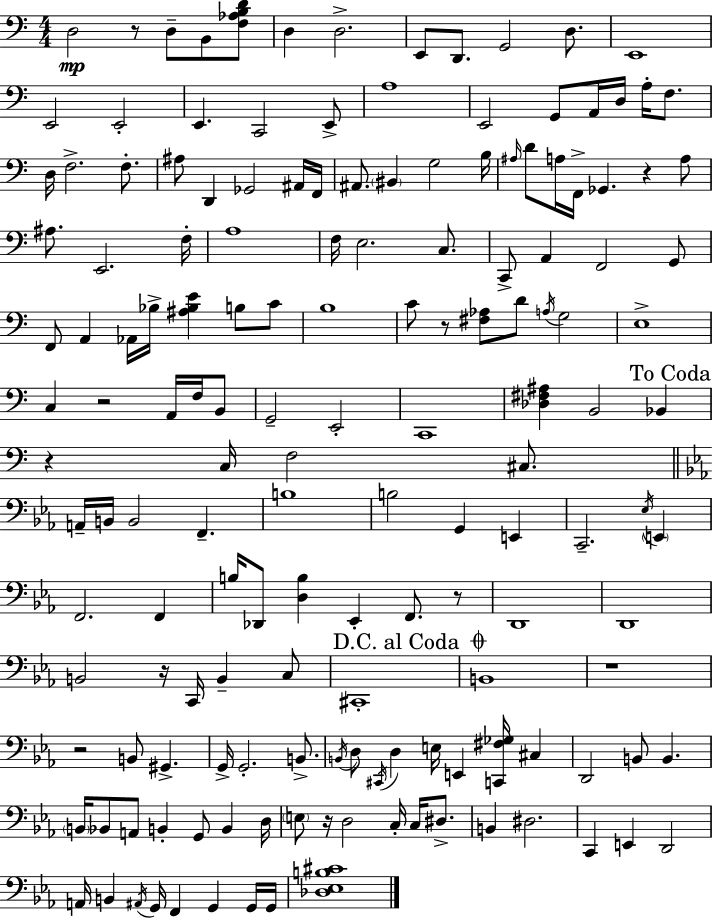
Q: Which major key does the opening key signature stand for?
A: C major